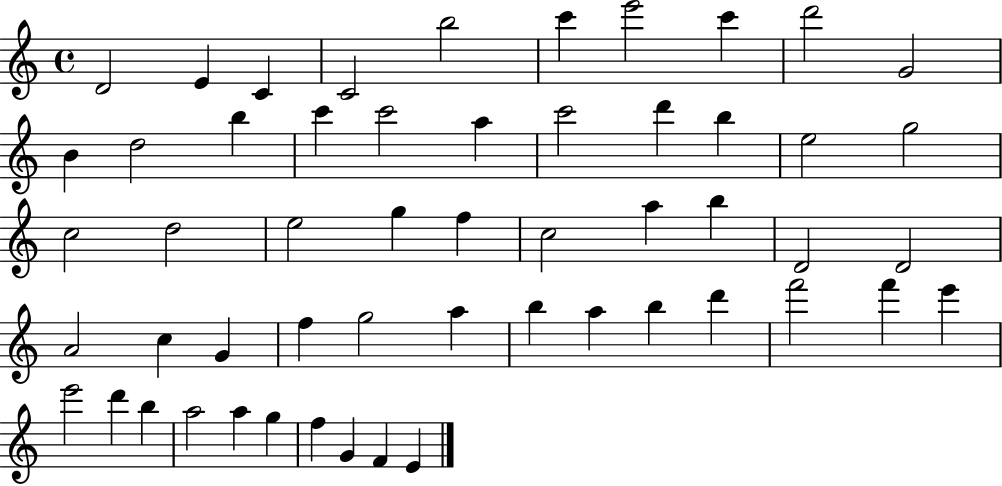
X:1
T:
M:C
L:1/8
K:C
D4 E2 C2 | C4 b4 | c'2 e'4 c'2 | d'4 G4 |
B2 d4 b2 | c'2 c'4 a2 | c'4 d'2 b2 | e4 g4 |
c4 d4 | e4 g2 f2 | c4 a2 b2 | D4 D4 |
A4 c2 G2 | f2 g4 a2 | b2 a2 b2 d'2 | f'4 f'2 e'2 |
e'4 d'2 b2 | a4 a2 g2 | f2 G2 F2 E2 |]